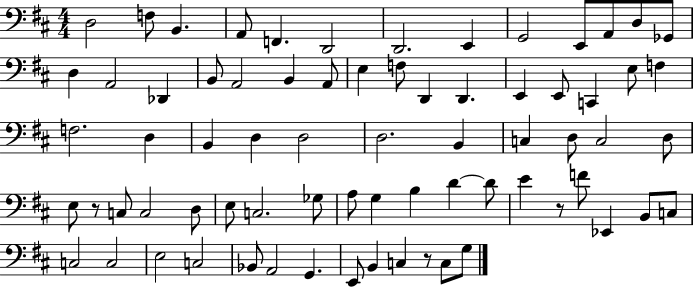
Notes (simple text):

D3/h F3/e B2/q. A2/e F2/q. D2/h D2/h. E2/q G2/h E2/e A2/e D3/e Gb2/e D3/q A2/h Db2/q B2/e A2/h B2/q A2/e E3/q F3/e D2/q D2/q. E2/q E2/e C2/q E3/e F3/q F3/h. D3/q B2/q D3/q D3/h D3/h. B2/q C3/q D3/e C3/h D3/e E3/e R/e C3/e C3/h D3/e E3/e C3/h. Gb3/e A3/e G3/q B3/q D4/q D4/e E4/q R/e F4/e Eb2/q B2/e C3/e C3/h C3/h E3/h C3/h Bb2/e A2/h G2/q. E2/e B2/q C3/q R/e C3/e G3/e